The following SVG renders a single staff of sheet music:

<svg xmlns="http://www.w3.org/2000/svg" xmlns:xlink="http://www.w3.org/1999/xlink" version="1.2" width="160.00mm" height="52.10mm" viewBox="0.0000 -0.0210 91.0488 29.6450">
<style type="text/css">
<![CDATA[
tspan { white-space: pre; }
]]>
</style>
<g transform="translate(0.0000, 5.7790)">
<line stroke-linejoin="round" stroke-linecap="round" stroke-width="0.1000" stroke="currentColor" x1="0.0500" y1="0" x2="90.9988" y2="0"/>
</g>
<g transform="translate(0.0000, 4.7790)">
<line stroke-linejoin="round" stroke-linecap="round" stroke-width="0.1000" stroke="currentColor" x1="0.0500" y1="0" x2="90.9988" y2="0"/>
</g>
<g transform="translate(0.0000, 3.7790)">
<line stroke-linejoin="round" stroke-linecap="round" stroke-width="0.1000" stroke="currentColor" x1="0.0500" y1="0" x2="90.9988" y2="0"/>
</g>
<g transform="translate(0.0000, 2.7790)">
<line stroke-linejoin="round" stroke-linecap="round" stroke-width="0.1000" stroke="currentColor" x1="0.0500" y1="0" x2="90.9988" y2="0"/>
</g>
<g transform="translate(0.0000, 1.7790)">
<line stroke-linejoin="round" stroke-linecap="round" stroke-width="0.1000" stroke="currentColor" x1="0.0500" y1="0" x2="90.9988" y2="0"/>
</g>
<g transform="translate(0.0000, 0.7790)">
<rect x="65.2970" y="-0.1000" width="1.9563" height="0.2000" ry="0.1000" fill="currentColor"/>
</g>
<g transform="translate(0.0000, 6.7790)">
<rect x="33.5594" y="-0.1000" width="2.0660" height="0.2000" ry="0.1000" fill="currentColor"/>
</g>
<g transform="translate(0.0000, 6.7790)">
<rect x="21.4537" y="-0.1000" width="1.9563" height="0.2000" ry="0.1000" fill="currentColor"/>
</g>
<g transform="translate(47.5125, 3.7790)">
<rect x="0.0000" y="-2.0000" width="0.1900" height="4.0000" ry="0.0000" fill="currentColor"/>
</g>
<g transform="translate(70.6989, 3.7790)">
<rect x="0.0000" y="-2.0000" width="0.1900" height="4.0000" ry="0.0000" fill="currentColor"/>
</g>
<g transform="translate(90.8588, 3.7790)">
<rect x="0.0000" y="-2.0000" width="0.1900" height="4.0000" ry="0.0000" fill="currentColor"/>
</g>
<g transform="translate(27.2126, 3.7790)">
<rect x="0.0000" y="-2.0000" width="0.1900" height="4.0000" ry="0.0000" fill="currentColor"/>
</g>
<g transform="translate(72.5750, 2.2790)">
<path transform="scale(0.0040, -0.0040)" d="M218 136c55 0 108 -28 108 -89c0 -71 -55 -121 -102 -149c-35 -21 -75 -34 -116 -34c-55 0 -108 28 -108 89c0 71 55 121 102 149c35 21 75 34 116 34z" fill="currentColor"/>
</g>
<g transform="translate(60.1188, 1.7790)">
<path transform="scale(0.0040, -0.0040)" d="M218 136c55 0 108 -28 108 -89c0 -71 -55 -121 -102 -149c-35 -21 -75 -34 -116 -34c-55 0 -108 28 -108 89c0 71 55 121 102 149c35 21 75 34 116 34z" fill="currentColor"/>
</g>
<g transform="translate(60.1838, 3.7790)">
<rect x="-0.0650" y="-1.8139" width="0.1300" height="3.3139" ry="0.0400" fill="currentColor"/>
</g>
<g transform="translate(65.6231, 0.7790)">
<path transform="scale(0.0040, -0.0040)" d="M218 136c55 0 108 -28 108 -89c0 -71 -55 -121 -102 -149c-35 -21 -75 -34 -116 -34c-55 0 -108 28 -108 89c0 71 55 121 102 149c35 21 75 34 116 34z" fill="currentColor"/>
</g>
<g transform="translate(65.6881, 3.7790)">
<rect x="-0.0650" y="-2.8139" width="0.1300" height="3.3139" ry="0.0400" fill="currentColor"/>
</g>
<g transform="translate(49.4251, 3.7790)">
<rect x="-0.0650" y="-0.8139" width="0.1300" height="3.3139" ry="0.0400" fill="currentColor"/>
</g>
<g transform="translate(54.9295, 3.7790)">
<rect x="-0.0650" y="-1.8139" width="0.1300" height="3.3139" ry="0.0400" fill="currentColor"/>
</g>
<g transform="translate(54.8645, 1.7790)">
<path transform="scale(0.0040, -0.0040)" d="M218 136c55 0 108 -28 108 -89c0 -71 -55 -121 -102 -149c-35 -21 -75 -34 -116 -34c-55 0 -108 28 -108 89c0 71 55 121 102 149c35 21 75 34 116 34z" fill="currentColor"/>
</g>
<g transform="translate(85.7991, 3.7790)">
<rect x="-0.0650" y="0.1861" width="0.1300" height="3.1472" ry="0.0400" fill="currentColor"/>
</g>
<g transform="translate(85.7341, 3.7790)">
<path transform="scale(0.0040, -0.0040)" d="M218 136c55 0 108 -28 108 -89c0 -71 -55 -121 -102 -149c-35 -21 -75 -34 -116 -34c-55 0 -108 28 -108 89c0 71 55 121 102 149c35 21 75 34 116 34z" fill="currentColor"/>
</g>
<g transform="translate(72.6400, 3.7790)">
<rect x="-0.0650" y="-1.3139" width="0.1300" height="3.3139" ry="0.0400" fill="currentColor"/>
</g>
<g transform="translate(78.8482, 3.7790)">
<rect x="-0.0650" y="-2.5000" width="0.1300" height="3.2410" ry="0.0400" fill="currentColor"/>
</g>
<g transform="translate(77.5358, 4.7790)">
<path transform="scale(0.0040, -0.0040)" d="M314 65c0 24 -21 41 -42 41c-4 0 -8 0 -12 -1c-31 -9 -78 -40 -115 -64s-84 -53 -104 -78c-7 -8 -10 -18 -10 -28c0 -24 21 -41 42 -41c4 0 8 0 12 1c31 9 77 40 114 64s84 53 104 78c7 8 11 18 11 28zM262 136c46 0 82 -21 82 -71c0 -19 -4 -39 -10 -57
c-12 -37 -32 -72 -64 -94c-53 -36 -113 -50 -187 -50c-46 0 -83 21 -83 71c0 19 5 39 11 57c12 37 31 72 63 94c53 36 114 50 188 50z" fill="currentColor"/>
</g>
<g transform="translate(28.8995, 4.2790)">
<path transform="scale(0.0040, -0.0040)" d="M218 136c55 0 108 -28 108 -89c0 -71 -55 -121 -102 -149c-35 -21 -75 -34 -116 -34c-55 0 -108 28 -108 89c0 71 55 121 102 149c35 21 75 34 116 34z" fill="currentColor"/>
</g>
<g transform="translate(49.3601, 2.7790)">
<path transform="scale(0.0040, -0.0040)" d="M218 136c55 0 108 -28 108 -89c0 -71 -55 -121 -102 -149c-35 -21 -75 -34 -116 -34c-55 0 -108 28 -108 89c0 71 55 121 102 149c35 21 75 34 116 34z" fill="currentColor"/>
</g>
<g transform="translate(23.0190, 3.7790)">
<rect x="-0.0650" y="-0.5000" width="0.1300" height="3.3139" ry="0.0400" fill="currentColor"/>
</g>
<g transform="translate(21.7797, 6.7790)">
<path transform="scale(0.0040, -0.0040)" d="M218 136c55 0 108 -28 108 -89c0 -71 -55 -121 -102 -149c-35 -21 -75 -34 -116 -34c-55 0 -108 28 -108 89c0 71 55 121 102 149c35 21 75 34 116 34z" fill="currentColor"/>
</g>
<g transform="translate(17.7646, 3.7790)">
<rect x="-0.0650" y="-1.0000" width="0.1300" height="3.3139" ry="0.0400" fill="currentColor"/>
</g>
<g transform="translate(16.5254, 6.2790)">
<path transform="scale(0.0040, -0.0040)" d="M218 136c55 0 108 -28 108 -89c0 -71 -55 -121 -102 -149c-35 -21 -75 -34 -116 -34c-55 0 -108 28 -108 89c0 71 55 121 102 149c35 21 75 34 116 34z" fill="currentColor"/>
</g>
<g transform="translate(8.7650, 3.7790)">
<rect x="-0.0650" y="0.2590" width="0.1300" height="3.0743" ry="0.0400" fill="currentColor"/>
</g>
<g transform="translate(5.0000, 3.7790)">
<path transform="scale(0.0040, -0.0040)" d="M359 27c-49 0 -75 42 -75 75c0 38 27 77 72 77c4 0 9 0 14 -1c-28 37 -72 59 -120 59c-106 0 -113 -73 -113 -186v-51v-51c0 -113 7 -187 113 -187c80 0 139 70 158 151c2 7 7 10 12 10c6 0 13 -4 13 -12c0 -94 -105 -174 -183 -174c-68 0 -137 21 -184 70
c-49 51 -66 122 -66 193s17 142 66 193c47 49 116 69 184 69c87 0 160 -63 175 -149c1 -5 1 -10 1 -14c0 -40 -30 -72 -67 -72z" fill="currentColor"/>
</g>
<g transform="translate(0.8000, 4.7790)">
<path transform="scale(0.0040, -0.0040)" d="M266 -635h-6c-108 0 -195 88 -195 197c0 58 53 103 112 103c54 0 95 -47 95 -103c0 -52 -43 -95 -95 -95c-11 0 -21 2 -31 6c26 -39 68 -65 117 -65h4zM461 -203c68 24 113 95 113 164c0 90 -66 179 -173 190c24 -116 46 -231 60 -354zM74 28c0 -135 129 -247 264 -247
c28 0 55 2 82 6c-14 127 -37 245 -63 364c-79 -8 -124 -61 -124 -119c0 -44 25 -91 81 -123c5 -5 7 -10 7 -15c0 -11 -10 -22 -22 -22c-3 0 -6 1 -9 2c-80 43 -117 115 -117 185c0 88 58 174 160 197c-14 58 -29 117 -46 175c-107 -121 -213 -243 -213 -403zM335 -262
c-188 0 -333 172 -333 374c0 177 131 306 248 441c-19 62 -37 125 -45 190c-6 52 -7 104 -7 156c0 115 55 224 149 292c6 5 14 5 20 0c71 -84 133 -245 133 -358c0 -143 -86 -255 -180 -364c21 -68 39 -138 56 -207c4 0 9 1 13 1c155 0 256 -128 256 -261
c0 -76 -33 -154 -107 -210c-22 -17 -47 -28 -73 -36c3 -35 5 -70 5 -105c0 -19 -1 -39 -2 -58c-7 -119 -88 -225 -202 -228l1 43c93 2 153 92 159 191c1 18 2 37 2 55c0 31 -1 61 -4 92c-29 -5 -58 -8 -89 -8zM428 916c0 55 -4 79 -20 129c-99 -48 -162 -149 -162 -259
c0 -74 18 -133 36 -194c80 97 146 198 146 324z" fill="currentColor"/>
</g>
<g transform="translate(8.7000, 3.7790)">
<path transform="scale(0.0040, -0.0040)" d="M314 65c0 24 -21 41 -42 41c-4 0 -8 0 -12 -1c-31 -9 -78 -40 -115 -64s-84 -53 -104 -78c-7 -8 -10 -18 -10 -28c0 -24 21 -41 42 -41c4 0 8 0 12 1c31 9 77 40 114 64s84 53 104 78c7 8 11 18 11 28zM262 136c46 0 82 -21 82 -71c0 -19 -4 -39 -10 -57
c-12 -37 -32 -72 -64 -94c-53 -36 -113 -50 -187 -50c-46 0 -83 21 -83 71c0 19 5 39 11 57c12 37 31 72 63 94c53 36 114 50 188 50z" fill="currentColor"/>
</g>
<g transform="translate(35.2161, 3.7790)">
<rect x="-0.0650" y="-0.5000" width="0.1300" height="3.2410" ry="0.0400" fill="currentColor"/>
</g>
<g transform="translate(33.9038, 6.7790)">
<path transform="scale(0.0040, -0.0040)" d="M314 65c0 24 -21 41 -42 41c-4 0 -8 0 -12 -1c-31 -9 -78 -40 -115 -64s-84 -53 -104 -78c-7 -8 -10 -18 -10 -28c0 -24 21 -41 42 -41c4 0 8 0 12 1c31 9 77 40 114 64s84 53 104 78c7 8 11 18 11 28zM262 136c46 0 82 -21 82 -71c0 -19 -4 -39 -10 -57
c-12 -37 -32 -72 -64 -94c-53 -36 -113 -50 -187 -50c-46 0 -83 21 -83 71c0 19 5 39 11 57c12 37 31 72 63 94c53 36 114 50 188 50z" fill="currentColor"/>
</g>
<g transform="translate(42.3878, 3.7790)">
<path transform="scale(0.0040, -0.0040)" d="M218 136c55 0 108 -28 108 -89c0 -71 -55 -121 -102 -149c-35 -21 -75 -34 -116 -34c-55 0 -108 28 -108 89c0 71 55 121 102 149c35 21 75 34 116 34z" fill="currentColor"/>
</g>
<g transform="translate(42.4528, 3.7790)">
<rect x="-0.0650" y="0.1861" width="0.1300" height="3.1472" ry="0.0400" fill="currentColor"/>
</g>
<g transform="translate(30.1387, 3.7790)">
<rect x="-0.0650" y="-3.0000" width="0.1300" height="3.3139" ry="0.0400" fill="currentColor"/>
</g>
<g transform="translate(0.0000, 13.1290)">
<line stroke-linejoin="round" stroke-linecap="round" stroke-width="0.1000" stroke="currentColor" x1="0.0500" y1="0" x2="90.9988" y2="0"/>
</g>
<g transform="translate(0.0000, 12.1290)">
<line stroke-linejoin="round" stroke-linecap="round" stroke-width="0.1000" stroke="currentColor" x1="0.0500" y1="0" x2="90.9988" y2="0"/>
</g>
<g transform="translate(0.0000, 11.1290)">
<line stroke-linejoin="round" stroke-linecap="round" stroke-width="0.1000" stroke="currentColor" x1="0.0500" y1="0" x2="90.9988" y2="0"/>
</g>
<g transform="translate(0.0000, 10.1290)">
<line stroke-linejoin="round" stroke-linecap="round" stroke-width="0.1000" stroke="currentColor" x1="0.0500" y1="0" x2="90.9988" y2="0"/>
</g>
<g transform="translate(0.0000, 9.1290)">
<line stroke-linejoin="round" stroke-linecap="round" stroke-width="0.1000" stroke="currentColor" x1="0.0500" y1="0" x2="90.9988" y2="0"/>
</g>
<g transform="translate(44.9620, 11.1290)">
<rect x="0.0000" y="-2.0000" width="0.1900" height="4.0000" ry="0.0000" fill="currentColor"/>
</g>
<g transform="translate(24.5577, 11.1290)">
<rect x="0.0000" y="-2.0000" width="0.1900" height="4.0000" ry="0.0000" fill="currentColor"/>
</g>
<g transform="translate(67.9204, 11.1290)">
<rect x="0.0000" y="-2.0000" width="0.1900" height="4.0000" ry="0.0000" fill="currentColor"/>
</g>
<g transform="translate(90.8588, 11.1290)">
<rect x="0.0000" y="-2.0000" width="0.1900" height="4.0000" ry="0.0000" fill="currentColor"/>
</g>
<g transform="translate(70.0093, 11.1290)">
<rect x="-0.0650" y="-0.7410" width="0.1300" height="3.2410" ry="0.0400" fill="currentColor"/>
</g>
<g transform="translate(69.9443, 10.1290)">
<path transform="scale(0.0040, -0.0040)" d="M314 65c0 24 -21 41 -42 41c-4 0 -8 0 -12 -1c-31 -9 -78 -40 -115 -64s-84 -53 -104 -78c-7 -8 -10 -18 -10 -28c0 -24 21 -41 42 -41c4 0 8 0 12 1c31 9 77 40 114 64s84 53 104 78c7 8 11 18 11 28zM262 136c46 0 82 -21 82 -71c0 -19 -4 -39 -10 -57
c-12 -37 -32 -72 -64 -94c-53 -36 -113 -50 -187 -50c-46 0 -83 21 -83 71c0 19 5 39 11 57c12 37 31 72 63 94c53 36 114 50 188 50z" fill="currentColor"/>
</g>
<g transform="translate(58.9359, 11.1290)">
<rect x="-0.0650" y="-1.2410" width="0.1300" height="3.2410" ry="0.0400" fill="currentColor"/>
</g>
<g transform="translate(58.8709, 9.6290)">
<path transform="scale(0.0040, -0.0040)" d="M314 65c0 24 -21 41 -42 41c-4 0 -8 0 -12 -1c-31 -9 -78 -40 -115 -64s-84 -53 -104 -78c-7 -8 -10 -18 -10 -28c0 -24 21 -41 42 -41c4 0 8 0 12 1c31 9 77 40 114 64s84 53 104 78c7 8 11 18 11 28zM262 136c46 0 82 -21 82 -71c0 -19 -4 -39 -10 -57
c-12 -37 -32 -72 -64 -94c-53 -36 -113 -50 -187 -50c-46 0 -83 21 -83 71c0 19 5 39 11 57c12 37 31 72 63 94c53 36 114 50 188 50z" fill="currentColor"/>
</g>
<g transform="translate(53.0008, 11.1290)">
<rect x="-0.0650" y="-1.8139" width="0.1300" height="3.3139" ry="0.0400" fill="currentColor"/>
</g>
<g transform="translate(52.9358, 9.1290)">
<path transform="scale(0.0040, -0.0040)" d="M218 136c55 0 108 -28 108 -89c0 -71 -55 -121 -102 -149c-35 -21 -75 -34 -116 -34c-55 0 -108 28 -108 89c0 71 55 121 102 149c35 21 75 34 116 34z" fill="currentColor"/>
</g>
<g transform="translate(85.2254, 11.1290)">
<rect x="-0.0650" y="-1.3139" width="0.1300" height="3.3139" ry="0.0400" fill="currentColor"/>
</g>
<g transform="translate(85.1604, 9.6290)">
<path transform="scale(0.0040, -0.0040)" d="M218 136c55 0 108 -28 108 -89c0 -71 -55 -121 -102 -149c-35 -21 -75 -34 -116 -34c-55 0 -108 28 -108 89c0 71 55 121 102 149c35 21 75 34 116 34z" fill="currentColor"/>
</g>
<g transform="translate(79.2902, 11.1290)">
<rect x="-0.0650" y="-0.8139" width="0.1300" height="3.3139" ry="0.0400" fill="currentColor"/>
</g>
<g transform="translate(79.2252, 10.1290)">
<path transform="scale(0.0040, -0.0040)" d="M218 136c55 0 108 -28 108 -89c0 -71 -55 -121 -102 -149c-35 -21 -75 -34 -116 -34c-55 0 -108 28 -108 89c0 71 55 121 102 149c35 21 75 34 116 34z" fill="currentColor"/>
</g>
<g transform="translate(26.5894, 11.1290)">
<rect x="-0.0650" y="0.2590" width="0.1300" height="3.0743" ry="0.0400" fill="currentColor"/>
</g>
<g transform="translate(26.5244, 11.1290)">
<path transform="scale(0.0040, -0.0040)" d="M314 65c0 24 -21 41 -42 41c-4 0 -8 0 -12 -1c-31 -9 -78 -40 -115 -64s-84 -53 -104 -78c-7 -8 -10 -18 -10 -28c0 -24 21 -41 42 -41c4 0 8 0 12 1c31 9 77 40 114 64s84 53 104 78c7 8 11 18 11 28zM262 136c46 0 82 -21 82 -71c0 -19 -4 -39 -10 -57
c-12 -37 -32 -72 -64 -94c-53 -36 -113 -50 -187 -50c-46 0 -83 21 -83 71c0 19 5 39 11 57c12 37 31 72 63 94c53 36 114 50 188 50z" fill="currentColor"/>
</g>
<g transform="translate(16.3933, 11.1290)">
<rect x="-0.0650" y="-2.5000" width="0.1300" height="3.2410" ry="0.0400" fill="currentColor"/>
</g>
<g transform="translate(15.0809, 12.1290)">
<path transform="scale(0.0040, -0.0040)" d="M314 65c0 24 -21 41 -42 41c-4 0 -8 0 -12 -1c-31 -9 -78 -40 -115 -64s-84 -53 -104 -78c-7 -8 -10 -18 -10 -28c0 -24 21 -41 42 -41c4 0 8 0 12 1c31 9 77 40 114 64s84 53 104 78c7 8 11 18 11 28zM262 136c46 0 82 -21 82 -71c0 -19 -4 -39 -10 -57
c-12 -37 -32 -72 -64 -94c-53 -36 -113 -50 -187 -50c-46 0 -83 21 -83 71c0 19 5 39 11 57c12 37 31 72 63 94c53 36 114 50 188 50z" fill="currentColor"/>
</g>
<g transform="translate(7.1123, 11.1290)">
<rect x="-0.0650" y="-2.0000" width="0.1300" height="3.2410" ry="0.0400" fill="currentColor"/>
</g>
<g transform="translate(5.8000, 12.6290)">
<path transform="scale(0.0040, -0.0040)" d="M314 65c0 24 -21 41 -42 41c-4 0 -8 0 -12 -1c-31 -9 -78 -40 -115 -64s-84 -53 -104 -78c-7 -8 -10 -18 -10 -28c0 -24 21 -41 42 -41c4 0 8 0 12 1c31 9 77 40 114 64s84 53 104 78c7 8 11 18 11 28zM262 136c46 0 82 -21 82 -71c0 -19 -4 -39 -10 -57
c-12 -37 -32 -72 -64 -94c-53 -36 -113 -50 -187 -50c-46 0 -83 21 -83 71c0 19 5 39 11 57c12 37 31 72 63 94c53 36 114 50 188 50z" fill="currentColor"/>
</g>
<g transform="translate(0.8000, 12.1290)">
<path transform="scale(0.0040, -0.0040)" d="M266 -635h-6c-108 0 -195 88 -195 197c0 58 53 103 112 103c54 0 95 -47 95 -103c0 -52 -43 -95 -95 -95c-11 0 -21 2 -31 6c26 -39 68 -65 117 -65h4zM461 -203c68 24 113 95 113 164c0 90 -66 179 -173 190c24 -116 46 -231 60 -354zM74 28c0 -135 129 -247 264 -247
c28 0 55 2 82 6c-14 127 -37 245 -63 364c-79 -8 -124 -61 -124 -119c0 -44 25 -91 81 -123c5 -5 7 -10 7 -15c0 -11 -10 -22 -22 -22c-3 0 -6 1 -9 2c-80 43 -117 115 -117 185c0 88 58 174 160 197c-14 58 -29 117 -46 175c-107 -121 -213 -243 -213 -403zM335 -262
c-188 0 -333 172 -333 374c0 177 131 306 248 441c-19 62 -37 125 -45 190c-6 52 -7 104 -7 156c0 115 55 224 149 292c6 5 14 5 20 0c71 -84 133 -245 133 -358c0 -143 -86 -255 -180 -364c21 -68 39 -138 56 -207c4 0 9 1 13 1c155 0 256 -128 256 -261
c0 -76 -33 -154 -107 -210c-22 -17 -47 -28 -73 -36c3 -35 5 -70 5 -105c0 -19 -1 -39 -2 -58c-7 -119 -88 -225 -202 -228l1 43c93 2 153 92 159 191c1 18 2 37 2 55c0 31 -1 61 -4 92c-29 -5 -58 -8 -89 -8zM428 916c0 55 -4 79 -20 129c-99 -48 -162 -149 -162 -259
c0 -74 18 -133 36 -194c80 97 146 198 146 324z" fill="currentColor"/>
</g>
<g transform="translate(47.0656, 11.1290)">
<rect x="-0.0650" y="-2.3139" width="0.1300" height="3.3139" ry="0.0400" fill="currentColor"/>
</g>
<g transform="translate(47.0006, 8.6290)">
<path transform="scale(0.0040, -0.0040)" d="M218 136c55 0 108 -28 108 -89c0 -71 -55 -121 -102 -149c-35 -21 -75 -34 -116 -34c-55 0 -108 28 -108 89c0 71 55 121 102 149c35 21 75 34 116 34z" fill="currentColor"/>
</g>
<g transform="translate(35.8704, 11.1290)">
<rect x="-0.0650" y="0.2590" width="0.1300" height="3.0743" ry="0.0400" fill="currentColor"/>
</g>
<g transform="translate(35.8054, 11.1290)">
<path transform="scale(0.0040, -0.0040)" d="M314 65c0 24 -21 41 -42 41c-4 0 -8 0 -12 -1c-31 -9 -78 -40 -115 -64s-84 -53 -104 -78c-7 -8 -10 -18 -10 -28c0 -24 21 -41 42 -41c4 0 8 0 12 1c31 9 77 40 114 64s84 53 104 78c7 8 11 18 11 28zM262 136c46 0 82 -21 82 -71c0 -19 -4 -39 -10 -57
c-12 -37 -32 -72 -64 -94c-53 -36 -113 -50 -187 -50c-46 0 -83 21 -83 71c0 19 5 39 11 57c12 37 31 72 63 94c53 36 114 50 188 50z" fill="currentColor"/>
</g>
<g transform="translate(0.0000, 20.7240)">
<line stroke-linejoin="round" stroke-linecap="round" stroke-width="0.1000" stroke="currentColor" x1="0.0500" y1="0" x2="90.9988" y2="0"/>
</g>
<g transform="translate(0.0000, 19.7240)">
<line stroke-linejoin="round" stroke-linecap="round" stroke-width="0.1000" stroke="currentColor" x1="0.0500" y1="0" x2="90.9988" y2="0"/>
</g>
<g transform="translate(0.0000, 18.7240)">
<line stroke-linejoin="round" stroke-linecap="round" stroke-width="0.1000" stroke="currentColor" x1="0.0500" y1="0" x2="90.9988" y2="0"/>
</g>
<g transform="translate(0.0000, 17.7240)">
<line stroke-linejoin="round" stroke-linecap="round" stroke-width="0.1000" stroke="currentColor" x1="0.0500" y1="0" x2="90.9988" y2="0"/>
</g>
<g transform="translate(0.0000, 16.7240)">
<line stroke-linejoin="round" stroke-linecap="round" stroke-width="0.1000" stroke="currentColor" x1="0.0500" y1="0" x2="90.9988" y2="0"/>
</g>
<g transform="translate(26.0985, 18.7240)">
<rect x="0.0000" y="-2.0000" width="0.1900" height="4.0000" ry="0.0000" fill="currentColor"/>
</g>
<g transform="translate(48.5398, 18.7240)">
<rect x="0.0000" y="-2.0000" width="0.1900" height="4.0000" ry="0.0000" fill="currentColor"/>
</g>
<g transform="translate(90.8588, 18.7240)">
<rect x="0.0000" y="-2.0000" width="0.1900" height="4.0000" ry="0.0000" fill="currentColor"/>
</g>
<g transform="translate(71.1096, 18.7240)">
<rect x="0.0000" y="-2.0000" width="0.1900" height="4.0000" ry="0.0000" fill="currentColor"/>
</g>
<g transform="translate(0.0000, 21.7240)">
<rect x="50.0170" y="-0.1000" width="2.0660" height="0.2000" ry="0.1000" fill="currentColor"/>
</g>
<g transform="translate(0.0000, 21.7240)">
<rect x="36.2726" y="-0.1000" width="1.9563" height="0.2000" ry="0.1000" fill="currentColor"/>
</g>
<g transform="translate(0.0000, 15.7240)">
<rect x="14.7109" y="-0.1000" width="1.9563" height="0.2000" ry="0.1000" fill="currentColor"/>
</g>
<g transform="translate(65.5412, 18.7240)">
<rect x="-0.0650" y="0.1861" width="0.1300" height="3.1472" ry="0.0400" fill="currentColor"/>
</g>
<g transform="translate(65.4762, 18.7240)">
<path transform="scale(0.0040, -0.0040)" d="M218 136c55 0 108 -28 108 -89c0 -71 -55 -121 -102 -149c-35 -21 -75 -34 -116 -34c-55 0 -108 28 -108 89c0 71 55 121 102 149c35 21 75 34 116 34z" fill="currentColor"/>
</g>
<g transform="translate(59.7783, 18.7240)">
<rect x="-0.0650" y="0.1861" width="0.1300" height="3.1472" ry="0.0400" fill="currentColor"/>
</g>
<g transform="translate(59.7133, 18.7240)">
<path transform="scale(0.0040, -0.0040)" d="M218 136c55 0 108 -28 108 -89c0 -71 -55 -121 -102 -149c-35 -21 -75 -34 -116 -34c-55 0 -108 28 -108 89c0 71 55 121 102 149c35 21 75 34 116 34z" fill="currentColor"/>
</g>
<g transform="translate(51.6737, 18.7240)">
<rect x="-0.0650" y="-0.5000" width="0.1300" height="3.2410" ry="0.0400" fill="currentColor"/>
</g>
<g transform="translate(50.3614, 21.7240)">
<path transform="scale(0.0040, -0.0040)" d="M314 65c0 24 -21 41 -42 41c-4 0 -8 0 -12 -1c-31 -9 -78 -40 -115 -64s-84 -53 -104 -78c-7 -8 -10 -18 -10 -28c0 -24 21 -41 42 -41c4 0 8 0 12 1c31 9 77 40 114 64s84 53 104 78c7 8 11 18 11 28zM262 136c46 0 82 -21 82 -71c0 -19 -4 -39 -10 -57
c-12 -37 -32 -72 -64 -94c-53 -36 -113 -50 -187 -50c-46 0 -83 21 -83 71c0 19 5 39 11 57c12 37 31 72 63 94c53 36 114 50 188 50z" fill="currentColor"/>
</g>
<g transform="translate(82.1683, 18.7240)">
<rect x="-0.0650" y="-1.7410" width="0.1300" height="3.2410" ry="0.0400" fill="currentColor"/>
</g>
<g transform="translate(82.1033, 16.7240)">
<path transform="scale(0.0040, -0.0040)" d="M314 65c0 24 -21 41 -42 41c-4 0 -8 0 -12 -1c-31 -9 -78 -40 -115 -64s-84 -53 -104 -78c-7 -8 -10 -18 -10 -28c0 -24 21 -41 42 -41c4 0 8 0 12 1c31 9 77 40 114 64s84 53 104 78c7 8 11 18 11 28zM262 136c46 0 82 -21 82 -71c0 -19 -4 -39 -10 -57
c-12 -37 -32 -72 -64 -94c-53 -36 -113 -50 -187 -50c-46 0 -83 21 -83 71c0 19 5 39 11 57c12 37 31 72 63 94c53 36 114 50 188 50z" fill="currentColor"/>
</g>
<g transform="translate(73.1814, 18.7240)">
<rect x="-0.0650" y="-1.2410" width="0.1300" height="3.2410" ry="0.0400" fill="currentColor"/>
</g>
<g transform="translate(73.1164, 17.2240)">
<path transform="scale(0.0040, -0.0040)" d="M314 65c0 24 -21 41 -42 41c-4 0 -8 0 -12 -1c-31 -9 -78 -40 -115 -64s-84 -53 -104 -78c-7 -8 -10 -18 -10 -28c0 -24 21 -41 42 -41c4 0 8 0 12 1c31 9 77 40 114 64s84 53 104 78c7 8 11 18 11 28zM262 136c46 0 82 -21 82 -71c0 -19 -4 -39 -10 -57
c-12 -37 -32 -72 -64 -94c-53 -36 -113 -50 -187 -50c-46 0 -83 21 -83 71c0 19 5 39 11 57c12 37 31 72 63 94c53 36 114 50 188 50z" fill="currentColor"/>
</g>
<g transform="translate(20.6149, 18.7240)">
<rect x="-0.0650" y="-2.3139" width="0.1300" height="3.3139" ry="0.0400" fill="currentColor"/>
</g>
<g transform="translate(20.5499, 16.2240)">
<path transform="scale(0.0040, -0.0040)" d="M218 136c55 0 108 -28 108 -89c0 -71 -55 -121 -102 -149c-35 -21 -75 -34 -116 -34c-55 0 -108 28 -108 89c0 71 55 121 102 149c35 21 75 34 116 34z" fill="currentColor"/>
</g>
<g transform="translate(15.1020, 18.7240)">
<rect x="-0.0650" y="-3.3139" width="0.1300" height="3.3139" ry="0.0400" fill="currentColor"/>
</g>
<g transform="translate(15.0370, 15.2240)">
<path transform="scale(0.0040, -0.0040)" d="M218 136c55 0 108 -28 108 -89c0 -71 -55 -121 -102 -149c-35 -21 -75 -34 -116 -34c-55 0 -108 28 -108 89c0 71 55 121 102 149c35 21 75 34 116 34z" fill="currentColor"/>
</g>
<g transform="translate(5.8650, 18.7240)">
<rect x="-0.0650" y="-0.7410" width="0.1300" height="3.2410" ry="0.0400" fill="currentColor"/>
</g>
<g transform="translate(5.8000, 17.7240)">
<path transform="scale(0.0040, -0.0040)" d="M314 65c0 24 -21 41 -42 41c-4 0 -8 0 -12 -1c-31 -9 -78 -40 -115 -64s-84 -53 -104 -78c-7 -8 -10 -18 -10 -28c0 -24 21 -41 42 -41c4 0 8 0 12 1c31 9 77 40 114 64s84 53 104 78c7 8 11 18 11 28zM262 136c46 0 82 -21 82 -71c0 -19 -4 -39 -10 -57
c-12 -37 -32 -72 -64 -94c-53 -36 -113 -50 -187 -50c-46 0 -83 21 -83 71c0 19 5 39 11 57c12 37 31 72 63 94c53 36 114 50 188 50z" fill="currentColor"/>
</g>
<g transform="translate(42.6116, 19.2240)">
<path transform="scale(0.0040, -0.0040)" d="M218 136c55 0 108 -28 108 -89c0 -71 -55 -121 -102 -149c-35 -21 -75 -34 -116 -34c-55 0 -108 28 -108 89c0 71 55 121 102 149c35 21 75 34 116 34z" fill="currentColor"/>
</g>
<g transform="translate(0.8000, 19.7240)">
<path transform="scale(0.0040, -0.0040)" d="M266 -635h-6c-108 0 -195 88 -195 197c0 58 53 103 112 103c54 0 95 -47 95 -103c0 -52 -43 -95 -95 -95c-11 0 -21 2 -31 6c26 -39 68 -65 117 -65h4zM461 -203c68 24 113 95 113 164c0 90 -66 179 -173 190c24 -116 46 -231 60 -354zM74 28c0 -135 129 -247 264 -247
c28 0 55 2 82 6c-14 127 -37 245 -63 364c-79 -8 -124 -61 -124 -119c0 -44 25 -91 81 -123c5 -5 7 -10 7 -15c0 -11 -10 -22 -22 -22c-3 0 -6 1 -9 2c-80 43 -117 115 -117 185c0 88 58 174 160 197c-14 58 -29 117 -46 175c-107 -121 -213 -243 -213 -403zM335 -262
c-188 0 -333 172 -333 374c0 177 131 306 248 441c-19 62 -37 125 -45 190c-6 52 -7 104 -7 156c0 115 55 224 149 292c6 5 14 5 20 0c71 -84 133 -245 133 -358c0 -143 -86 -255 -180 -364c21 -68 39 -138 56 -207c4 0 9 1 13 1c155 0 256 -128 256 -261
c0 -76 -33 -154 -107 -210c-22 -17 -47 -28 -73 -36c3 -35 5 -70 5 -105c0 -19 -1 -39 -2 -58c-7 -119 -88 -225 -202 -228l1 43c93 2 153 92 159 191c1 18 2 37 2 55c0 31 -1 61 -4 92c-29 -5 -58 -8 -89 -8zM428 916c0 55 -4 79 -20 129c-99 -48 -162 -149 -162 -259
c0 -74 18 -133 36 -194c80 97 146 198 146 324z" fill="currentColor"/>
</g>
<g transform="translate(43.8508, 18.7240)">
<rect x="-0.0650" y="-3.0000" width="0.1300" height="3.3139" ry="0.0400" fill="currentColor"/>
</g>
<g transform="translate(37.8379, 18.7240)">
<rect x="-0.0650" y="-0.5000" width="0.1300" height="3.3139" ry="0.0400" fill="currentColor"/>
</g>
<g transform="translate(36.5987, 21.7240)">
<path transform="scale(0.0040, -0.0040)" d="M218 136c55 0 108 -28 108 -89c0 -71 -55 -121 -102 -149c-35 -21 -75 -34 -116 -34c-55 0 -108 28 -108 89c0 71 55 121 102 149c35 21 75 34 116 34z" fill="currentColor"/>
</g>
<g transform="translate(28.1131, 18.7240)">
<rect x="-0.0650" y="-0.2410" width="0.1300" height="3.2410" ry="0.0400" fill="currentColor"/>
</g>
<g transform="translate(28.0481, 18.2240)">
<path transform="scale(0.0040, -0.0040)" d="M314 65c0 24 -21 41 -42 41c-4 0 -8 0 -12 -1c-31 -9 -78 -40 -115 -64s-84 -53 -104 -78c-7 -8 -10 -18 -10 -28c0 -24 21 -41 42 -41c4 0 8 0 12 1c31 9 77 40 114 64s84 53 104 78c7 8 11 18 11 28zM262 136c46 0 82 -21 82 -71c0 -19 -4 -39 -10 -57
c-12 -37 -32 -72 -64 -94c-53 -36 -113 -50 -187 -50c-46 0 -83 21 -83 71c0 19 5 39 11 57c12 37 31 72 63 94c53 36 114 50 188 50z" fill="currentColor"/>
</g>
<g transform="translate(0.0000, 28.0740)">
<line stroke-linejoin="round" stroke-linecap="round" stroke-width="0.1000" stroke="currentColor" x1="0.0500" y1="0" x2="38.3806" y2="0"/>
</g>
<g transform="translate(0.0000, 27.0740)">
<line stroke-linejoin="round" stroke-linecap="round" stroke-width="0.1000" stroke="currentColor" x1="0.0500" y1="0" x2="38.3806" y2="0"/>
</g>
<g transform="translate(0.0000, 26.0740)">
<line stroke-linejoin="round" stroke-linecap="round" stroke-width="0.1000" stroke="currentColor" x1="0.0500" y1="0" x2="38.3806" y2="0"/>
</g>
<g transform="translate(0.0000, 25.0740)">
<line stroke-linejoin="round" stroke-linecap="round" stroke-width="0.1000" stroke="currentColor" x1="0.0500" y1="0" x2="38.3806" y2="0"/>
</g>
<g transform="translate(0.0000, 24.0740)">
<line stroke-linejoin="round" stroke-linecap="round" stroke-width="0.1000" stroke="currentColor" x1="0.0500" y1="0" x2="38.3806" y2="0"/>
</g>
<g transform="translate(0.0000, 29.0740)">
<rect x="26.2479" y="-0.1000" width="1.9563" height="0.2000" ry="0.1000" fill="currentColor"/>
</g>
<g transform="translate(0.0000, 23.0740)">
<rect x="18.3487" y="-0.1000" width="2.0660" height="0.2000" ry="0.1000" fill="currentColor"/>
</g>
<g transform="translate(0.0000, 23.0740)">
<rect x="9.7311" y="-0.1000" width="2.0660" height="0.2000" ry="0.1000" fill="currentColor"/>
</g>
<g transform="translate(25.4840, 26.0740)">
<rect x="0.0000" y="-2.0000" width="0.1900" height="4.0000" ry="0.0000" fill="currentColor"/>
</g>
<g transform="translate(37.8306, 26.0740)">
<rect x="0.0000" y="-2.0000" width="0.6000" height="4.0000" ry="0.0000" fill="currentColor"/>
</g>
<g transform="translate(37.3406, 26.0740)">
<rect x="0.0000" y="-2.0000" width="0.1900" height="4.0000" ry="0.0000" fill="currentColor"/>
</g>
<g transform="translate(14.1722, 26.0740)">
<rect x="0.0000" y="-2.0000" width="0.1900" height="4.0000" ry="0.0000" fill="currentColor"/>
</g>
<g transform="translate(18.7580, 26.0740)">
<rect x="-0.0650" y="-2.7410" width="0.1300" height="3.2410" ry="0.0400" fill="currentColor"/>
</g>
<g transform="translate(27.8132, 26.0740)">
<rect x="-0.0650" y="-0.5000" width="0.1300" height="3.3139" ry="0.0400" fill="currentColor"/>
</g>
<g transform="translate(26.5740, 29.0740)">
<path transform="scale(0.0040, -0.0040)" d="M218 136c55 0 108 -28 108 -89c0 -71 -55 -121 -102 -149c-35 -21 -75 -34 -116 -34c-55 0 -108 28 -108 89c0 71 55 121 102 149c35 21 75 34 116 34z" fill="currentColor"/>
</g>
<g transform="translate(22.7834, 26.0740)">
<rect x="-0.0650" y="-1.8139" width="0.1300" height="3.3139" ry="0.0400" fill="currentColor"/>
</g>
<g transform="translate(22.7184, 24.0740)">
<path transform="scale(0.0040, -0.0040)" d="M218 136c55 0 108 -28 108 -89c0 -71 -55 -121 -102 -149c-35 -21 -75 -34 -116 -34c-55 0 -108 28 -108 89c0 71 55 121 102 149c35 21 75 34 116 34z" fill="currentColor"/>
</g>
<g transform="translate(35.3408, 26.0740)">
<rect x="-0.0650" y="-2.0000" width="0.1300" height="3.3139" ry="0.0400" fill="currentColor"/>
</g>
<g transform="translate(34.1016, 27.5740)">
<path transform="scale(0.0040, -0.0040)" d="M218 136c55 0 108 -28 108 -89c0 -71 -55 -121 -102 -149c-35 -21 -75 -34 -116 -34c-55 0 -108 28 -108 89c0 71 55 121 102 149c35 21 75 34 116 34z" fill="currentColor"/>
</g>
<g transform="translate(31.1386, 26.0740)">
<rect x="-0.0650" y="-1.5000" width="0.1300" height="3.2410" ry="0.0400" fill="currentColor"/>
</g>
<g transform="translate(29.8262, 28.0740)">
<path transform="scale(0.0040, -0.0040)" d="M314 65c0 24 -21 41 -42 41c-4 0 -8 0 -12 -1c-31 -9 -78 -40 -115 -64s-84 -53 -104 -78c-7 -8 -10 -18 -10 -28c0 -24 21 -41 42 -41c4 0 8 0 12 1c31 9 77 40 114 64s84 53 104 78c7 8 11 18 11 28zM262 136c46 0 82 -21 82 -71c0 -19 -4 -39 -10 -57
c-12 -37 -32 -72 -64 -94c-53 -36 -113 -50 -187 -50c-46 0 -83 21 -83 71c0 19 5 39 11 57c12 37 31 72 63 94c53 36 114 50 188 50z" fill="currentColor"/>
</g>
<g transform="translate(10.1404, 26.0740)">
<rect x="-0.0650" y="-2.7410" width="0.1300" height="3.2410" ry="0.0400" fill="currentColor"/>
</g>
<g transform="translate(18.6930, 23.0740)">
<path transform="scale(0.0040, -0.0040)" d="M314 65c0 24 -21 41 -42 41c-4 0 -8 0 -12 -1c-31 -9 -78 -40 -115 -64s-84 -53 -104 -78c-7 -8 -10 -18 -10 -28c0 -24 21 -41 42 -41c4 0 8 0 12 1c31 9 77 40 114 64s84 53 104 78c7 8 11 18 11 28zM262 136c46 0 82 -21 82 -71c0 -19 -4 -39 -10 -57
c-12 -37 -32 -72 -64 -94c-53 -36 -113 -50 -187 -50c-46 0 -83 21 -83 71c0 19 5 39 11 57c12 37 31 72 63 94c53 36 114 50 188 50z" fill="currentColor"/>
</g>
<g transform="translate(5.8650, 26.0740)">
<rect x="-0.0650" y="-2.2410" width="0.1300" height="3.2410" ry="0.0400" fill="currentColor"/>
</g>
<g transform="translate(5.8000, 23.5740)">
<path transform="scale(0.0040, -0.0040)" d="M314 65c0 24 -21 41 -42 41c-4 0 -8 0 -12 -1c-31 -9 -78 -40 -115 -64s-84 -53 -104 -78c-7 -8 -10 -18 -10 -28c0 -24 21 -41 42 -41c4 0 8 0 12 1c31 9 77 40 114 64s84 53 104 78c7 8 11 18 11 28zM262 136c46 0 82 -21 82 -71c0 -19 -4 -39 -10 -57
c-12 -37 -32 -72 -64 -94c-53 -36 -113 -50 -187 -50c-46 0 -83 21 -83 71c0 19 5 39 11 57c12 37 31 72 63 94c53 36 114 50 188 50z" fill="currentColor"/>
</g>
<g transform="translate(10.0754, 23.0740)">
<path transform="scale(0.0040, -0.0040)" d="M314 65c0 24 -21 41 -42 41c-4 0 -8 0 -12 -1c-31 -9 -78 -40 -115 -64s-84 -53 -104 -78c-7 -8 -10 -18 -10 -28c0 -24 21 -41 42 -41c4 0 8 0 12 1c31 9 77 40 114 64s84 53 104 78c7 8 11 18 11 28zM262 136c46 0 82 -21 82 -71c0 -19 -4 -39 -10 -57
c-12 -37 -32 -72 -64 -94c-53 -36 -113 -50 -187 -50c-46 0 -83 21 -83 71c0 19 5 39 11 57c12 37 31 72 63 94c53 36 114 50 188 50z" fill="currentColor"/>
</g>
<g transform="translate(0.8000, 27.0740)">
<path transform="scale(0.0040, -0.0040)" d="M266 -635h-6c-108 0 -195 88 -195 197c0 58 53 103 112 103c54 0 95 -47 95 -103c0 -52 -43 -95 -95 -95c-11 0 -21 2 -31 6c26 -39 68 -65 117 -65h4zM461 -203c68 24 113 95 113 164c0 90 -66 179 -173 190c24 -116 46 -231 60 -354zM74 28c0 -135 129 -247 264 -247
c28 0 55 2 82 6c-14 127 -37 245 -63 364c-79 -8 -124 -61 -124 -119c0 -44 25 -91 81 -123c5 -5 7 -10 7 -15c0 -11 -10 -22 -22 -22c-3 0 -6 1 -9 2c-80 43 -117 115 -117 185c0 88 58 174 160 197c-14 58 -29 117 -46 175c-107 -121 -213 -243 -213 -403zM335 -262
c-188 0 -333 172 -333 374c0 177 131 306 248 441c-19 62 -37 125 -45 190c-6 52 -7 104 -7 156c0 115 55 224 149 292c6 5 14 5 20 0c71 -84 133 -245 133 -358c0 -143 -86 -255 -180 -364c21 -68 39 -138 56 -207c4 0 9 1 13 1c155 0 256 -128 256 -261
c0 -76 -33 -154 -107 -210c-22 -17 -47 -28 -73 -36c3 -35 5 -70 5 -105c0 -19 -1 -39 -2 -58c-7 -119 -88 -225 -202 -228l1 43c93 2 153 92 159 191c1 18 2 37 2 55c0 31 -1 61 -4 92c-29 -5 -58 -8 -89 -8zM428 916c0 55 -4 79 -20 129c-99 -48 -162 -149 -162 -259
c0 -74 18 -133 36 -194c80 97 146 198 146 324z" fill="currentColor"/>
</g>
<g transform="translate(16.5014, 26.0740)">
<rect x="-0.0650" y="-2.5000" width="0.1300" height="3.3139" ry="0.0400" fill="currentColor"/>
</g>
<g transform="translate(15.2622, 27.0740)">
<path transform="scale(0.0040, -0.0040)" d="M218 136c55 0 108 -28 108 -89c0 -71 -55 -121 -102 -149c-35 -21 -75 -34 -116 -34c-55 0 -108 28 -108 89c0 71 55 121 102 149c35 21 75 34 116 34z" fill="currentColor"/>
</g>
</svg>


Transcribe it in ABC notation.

X:1
T:
M:C
L:1/8
K:C
B4 D2 C2 | A2 C4 B2 | d2 f2 f2 a2 | e2 G4 B2 |
F4 G4 | B4 B4 | g2 f2 e4 | d4 d2 e2 |
d4 b2 g2 | c4 C2 A2 | C4 B2 B2 | e4 f4 |
g4 a4 | G2 a4 f2 | C2 E4 F2 |]